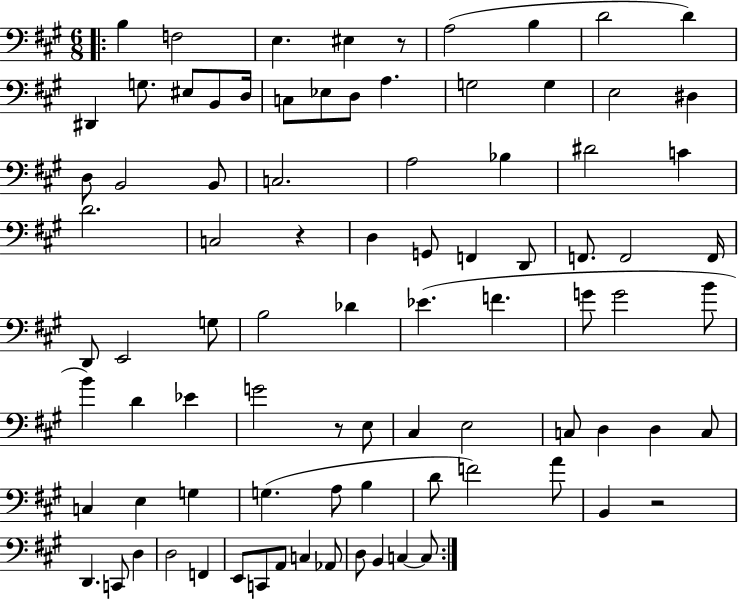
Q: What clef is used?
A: bass